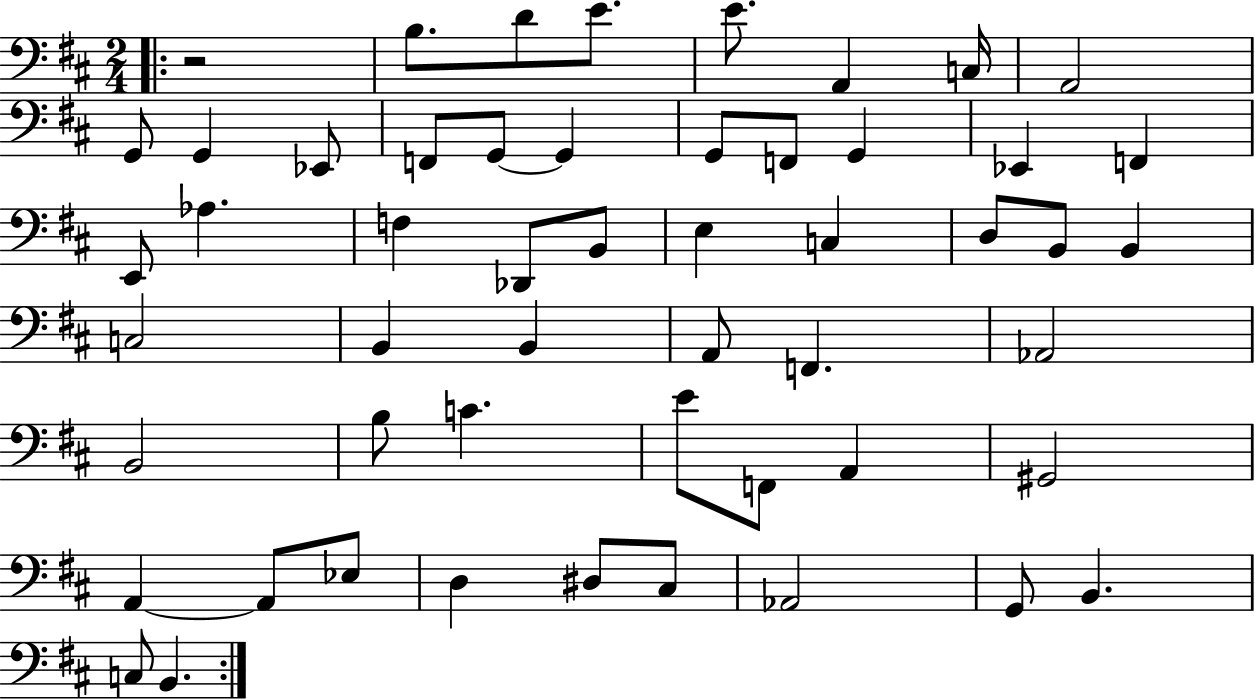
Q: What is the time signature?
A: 2/4